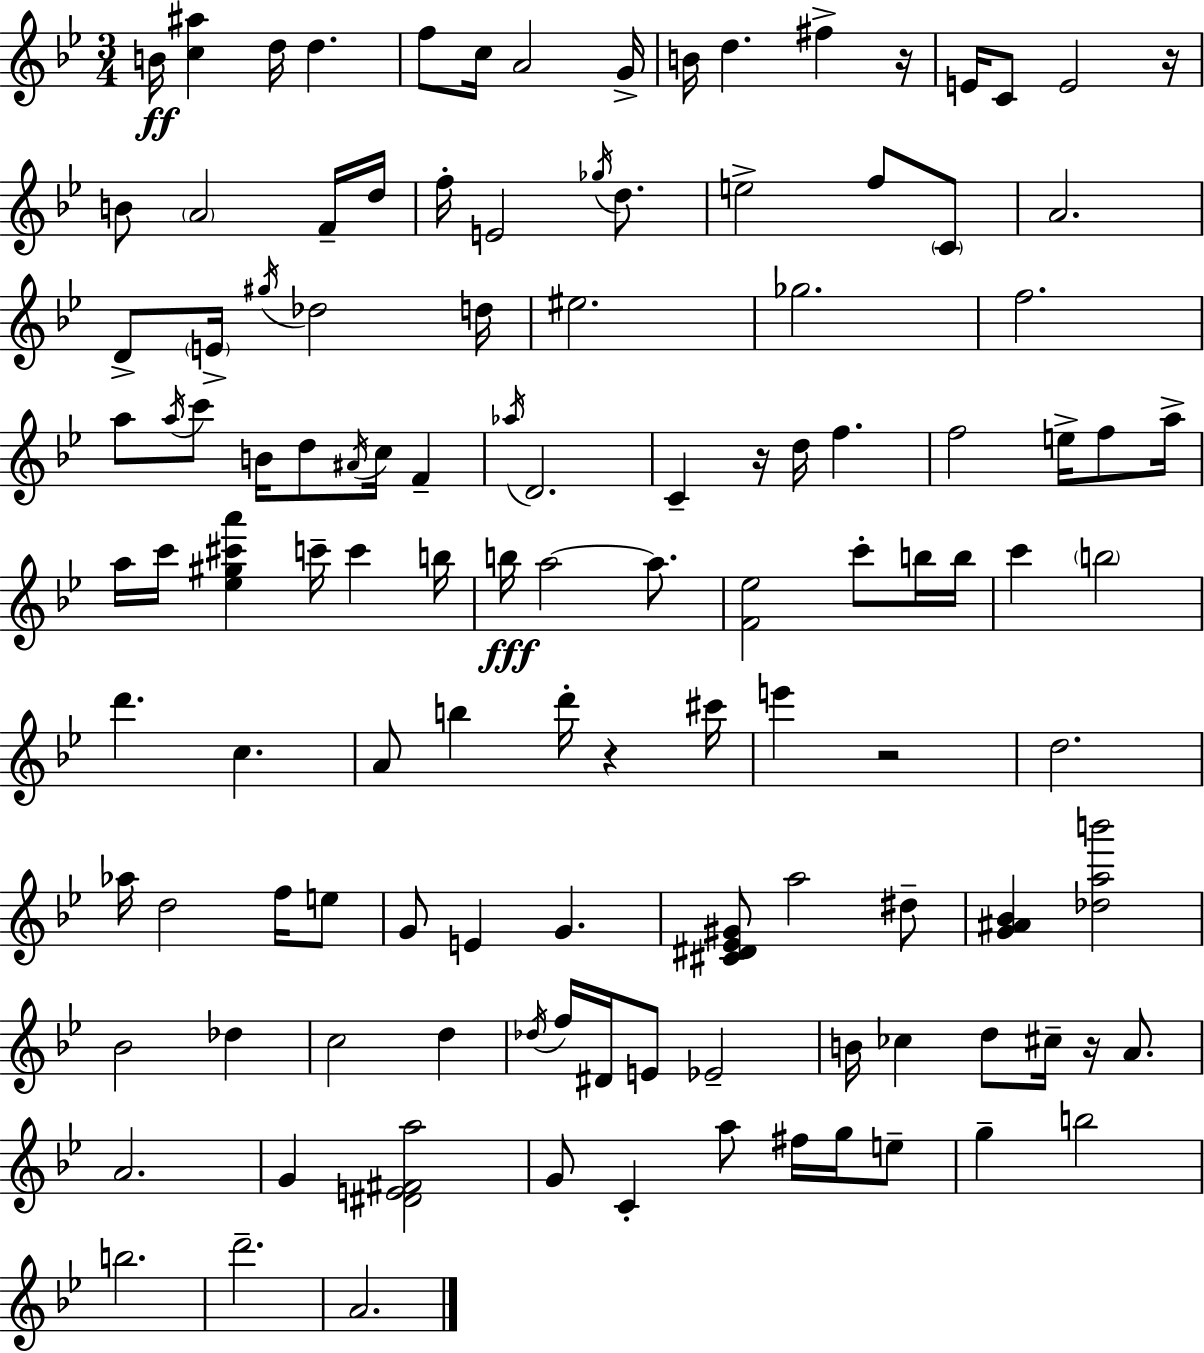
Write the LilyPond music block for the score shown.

{
  \clef treble
  \numericTimeSignature
  \time 3/4
  \key bes \major
  b'16\ff <c'' ais''>4 d''16 d''4. | f''8 c''16 a'2 g'16-> | b'16 d''4. fis''4-> r16 | e'16 c'8 e'2 r16 | \break b'8 \parenthesize a'2 f'16-- d''16 | f''16-. e'2 \acciaccatura { ges''16 } d''8. | e''2-> f''8 \parenthesize c'8 | a'2. | \break d'8-> \parenthesize e'16-> \acciaccatura { gis''16 } des''2 d''16 | eis''2. | ges''2. | f''2. | \break a''8 \acciaccatura { a''16 } c'''8 b'16 d''8 \acciaccatura { ais'16 } c''16 f'4-- | \acciaccatura { aes''16 } d'2. | c'4-- r16 d''16 f''4. | f''2 e''16-> f''8 a''16-> | \break a''16 c'''16 <ees'' gis'' cis''' a'''>4 c'''16-- c'''4 b''16 | b''16\fff a''2~ a''8. | <f' ees''>2 c'''8-. b''16 b''16 | c'''4 \parenthesize b''2 | \break d'''4. c''4. | a'8 b''4 d'''16-. r4 cis'''16 | e'''4 r2 | d''2. | \break aes''16 d''2 f''16 e''8 | g'8 e'4 g'4. | <cis' dis' ees' gis'>8 a''2 dis''8-- | <g' ais' bes'>4 <des'' a'' b'''>2 | \break bes'2 des''4 | c''2 d''4 | \acciaccatura { des''16 } f''16 dis'16 e'8 ees'2-- | b'16 ces''4 d''8 cis''16-- r16 a'8. | \break a'2. | g'4 <dis' e' fis' a''>2 | g'8 c'4-. a''8 fis''16 g''16 e''8-- | g''4-- b''2 | \break b''2. | d'''2.-- | a'2. | \bar "|."
}